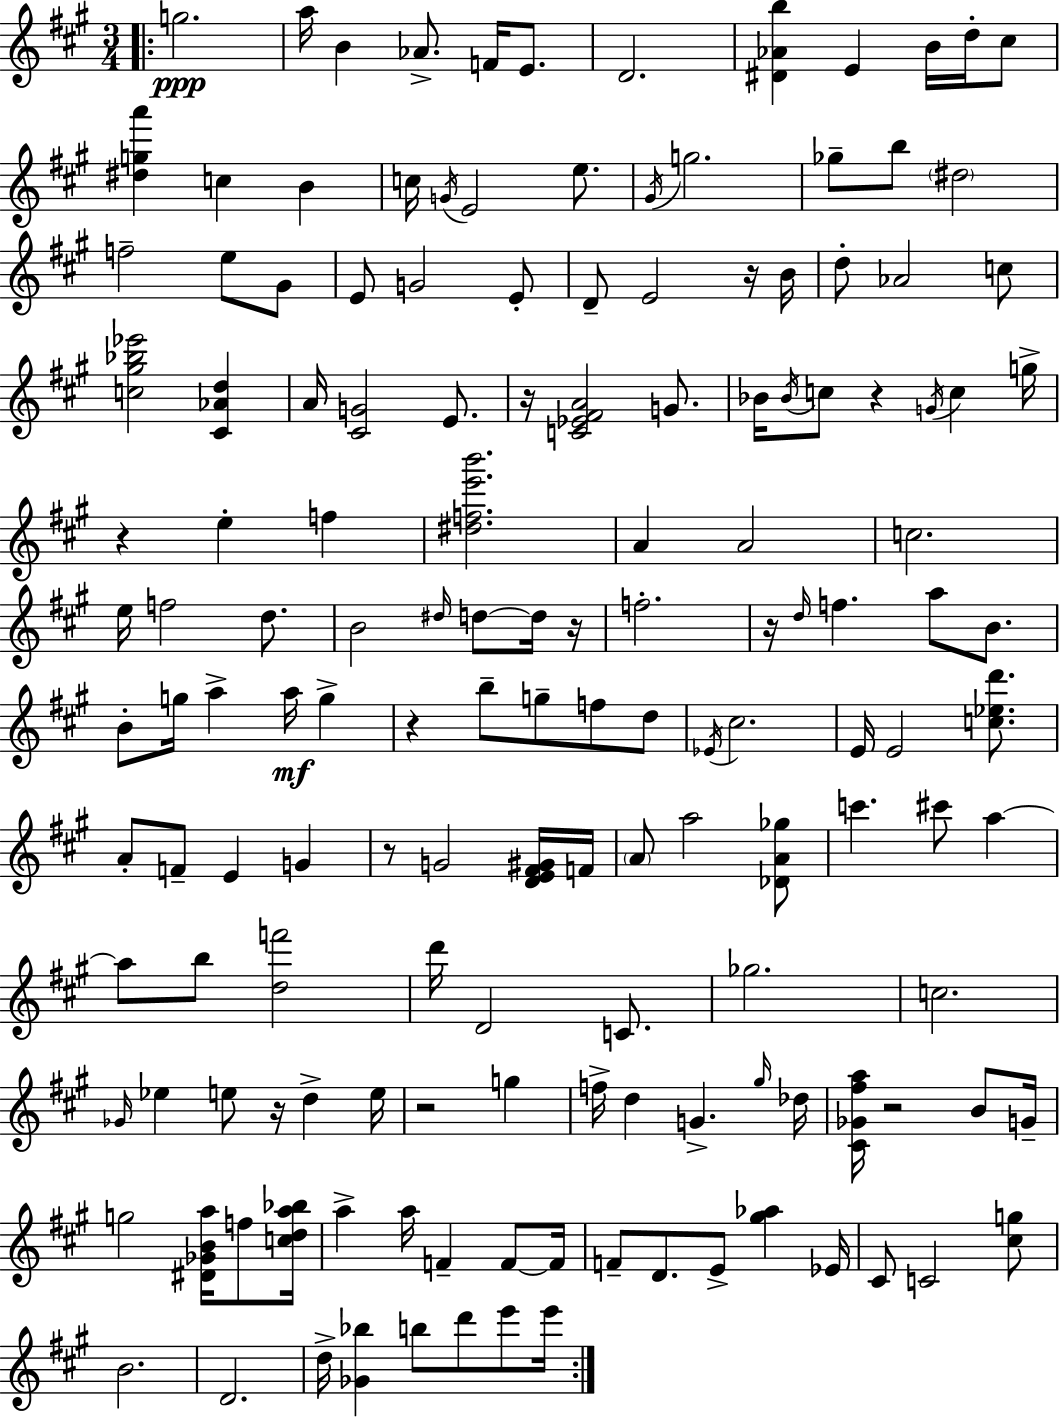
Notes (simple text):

G5/h. A5/s B4/q Ab4/e. F4/s E4/e. D4/h. [D#4,Ab4,B5]/q E4/q B4/s D5/s C#5/e [D#5,G5,A6]/q C5/q B4/q C5/s {G4/s} E4/h E5/e. {G#4/s} G5/h. Gb5/e B5/e D#5/h F5/h E5/e G#4/e E4/e G4/h E4/e D4/e E4/h R/s B4/s D5/e Ab4/h C5/e [C5,G#5,Bb5,Eb6]/h [C#4,Ab4,D5]/q A4/s [C#4,G4]/h E4/e. R/s [C4,Eb4,F#4,A4]/h G4/e. Bb4/s {Bb4/s} C5/e R/q {G4/s} C5/q G5/s R/q E5/q F5/q [D#5,F5,E6,B6]/h. A4/q A4/h C5/h. E5/s F5/h D5/e. B4/h {D#5/s} D5/e D5/s R/s F5/h. R/s {D5/s} F5/q. A5/e B4/e. B4/e G5/s A5/q A5/s G5/q R/q B5/e G5/e F5/e D5/e {Eb4/s} C#5/h. E4/s E4/h [C5,Eb5,D6]/e. A4/e F4/e E4/q G4/q R/e G4/h [D4,E4,F#4,G#4]/s F4/s A4/e A5/h [Db4,A4,Gb5]/e C6/q. C#6/e A5/q A5/e B5/e [D5,F6]/h D6/s D4/h C4/e. Gb5/h. C5/h. {Gb4/s} Eb5/q E5/e R/s D5/q E5/s R/h G5/q F5/s D5/q G4/q. {G#5/s} Db5/s [C#4,Gb4,F#5,A5]/s R/h B4/e G4/s G5/h [D#4,Gb4,B4,A5]/s F5/e [C5,D5,A5,Bb5]/s A5/q A5/s F4/q F4/e F4/s F4/e D4/e. E4/e [G#5,Ab5]/q Eb4/s C#4/e C4/h [C#5,G5]/e B4/h. D4/h. D5/s [Gb4,Bb5]/q B5/e D6/e E6/e E6/s